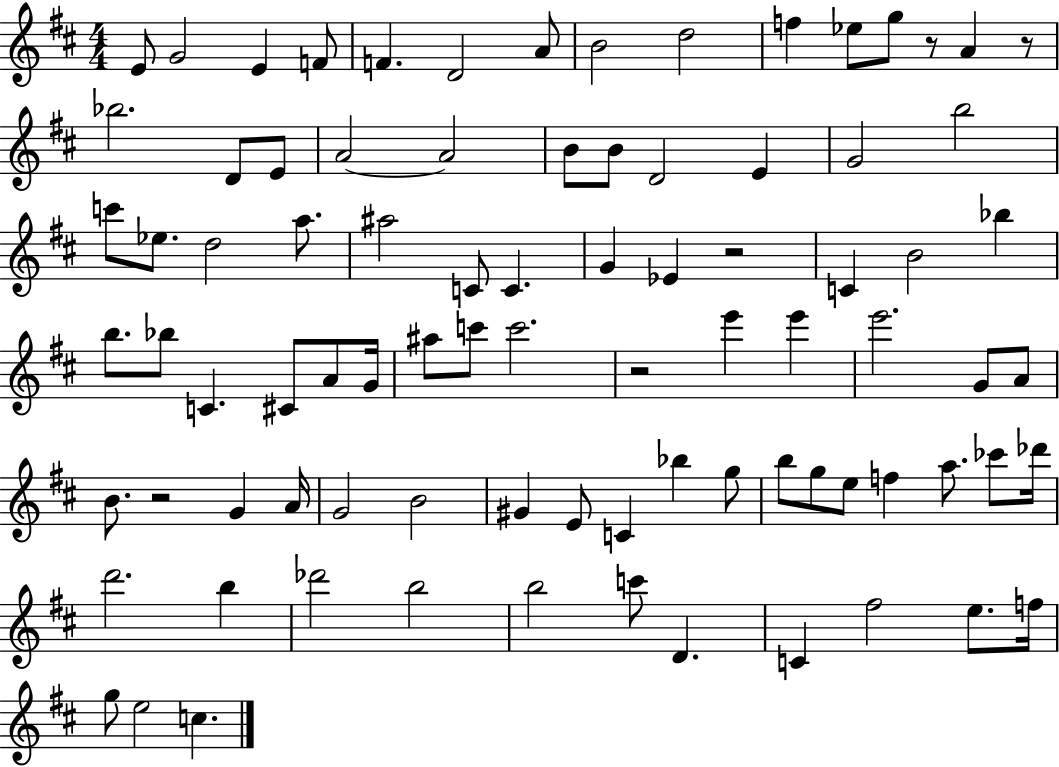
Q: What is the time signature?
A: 4/4